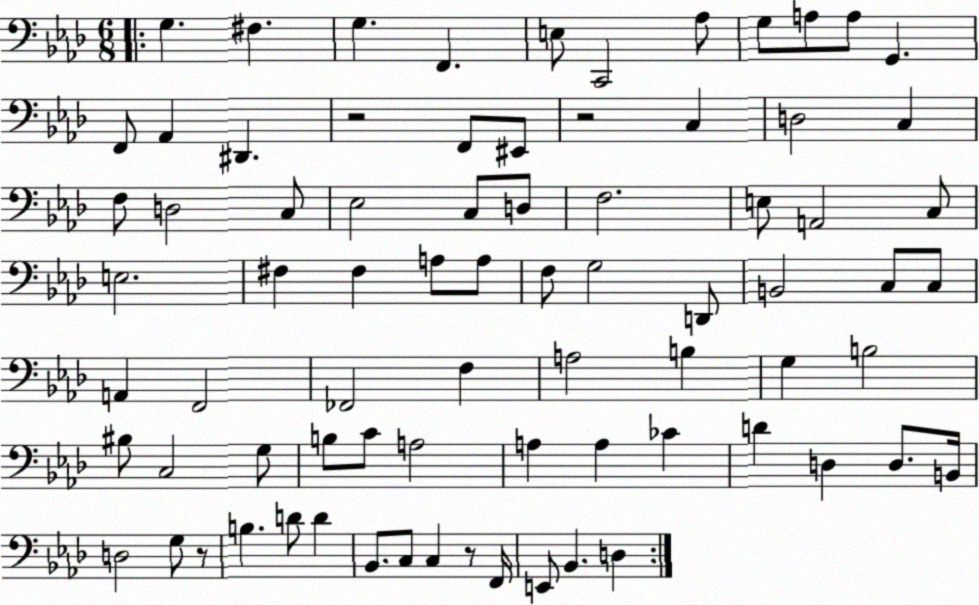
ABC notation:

X:1
T:
M:6/8
L:1/8
K:Ab clef=bass
|: G,3 ^F,3 | G,3 F,,3 | =E, C,,4 A, | G, =A, =A, G,,3 |
F,, A,,2 ^D,,3 | z4 F,, ^E,, | z4 C,2 | =D,4 C,2 |
F, =D,4 C, | E,4 C, =D, | F,6 | =E, =A,,4 C, |
=E,6 | ^F,2 ^F,2 =A, =A, | F, G,4 =D,, | =B,,4 C, C, |
=A,,2 F,,4 | _F,,4 =F,2 | =A,4 =B,2 | G,2 =B,4 |
^B, C,4 G, | =B, C =A,4 | =A,2 =A,2 _C2 | =D2 =D,2 =D,3/2 =B,,/2 |
=D,4 G, z | =B,3 =D =D2 | B,,3/2 C, C,2 z F,,/2 | =E,, B,,3 =D,2 :|